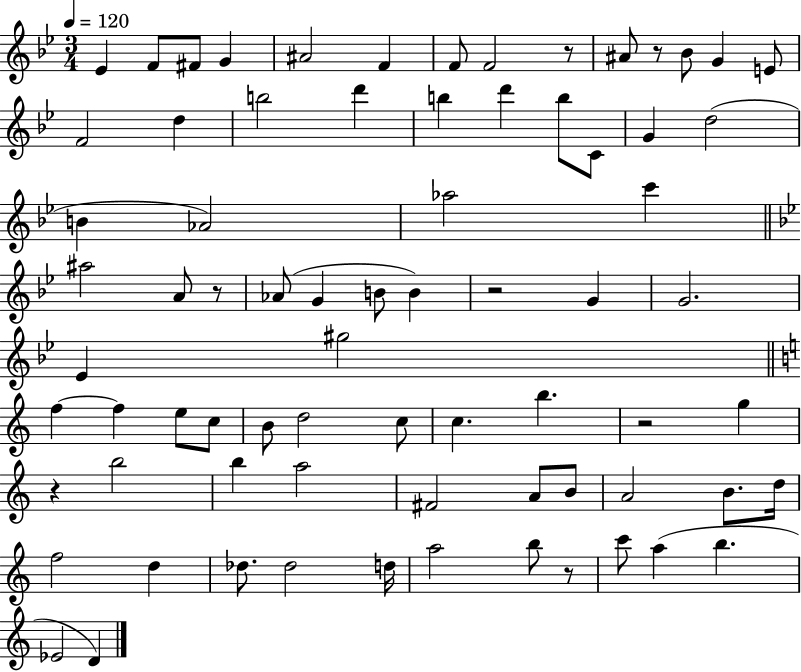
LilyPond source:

{
  \clef treble
  \numericTimeSignature
  \time 3/4
  \key bes \major
  \tempo 4 = 120
  ees'4 f'8 fis'8 g'4 | ais'2 f'4 | f'8 f'2 r8 | ais'8 r8 bes'8 g'4 e'8 | \break f'2 d''4 | b''2 d'''4 | b''4 d'''4 b''8 c'8 | g'4 d''2( | \break b'4 aes'2) | aes''2 c'''4 | \bar "||" \break \key bes \major ais''2 a'8 r8 | aes'8( g'4 b'8 b'4) | r2 g'4 | g'2. | \break ees'4 gis''2 | \bar "||" \break \key c \major f''4~ f''4 e''8 c''8 | b'8 d''2 c''8 | c''4. b''4. | r2 g''4 | \break r4 b''2 | b''4 a''2 | fis'2 a'8 b'8 | a'2 b'8. d''16 | \break f''2 d''4 | des''8. des''2 d''16 | a''2 b''8 r8 | c'''8 a''4( b''4. | \break ees'2 d'4) | \bar "|."
}